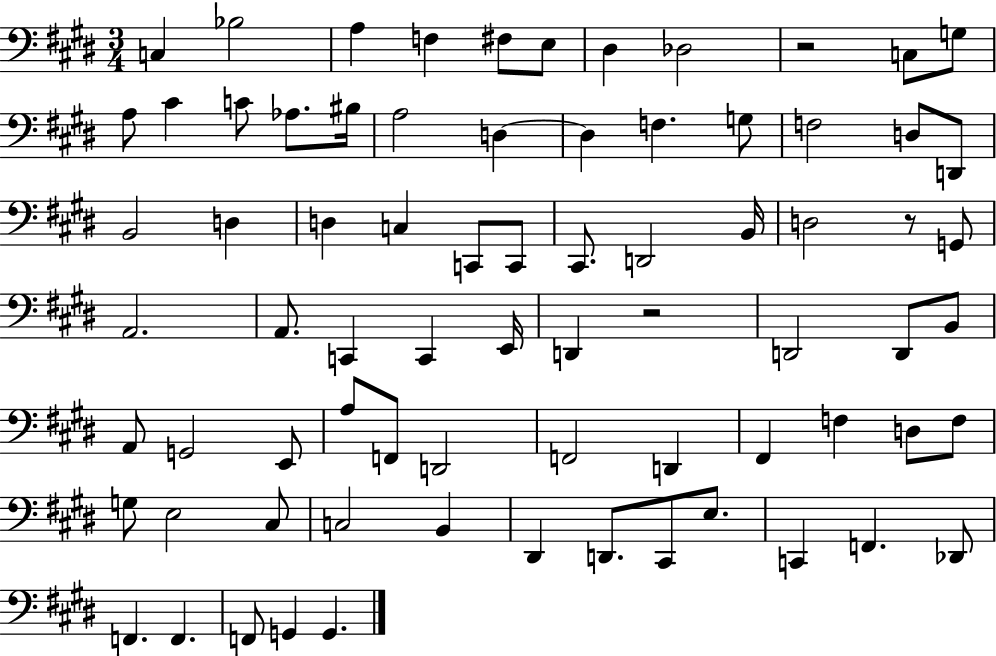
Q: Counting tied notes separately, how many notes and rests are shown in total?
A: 75